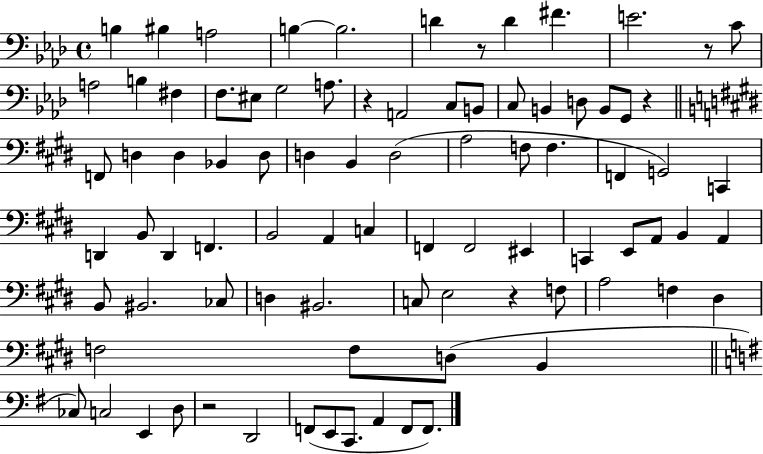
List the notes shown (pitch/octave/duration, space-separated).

B3/q B#3/q A3/h B3/q B3/h. D4/q R/e D4/q F#4/q. E4/h. R/e C4/e A3/h B3/q F#3/q F3/e. E#3/e G3/h A3/e. R/q A2/h C3/e B2/e C3/e B2/q D3/e B2/e G2/e R/q F2/e D3/q D3/q Bb2/q D3/e D3/q B2/q D3/h A3/h F3/e F3/q. F2/q G2/h C2/q D2/q B2/e D2/q F2/q. B2/h A2/q C3/q F2/q F2/h E#2/q C2/q E2/e A2/e B2/q A2/q B2/e B#2/h. Cb3/e D3/q B#2/h. C3/e E3/h R/q F3/e A3/h F3/q D#3/q F3/h F3/e D3/e B2/q Cb3/e C3/h E2/q D3/e R/h D2/h F2/e E2/e C2/e. A2/q F2/e F2/e.